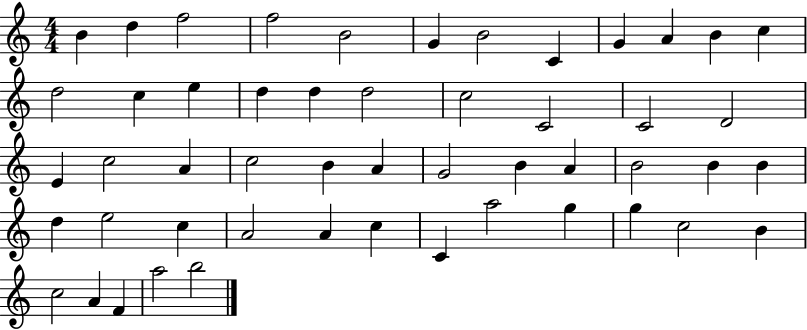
X:1
T:
M:4/4
L:1/8
K:C
B2 d2 f4 | f4 B4 | G2 B4 C2 | G2 A2 B2 c2 |
d4 c2 e2 | d2 d2 d4 | c4 C4 | C4 D4 |
E2 c4 A2 | c4 B2 A2 | G4 B2 A2 | B4 B2 B2 |
d2 e4 c2 | A4 A2 c2 | C2 a4 g2 | g2 c4 B2 |
c4 A2 F2 | a4 b4 |]